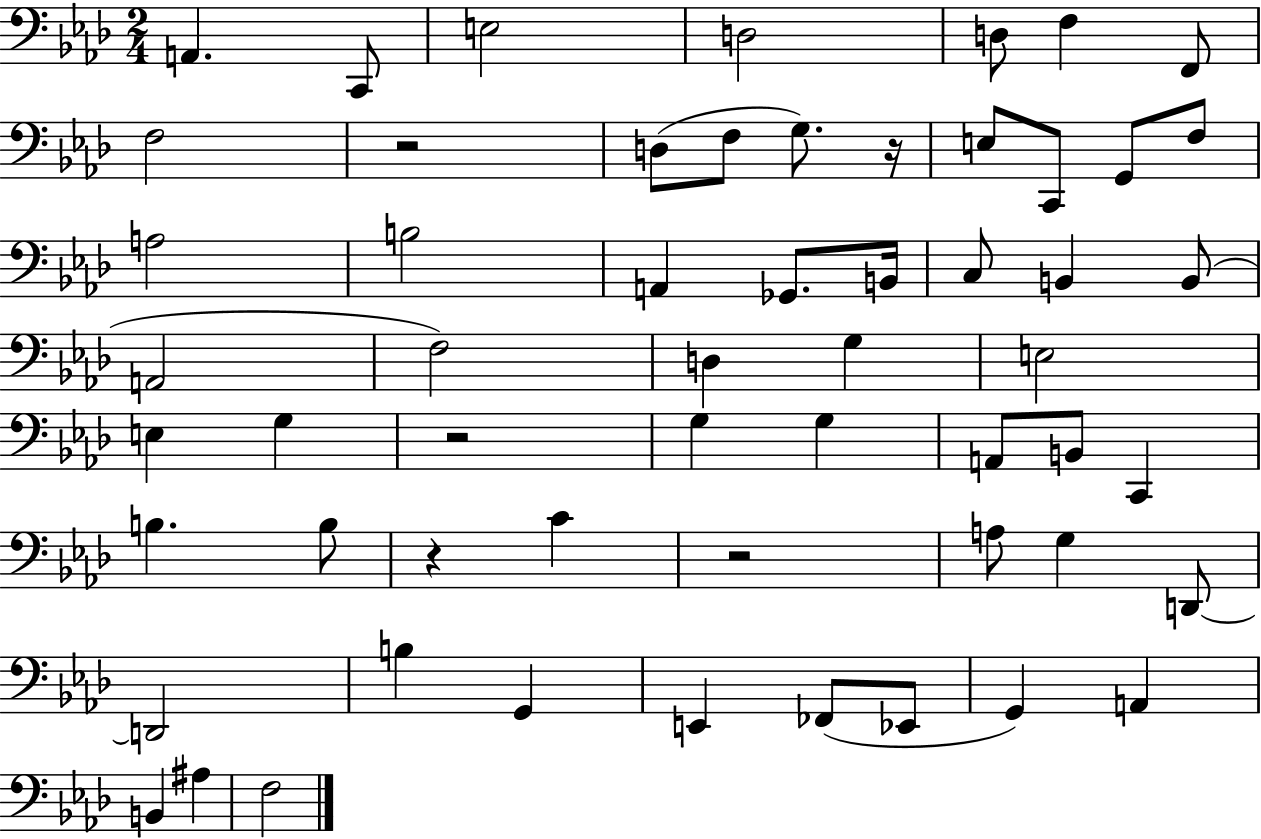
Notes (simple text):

A2/q. C2/e E3/h D3/h D3/e F3/q F2/e F3/h R/h D3/e F3/e G3/e. R/s E3/e C2/e G2/e F3/e A3/h B3/h A2/q Gb2/e. B2/s C3/e B2/q B2/e A2/h F3/h D3/q G3/q E3/h E3/q G3/q R/h G3/q G3/q A2/e B2/e C2/q B3/q. B3/e R/q C4/q R/h A3/e G3/q D2/e D2/h B3/q G2/q E2/q Fb2/e Eb2/e G2/q A2/q B2/q A#3/q F3/h